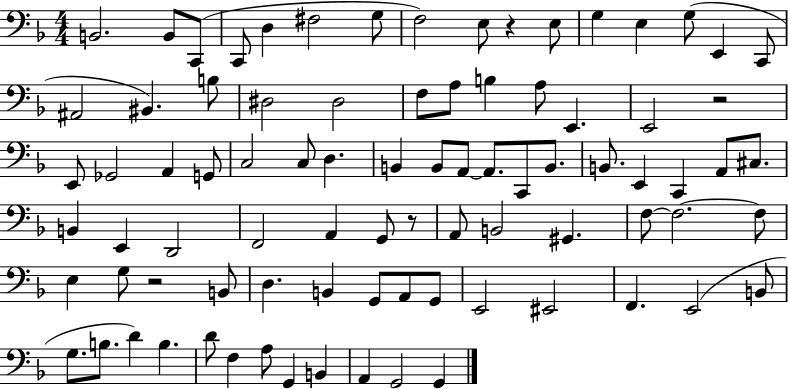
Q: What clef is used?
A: bass